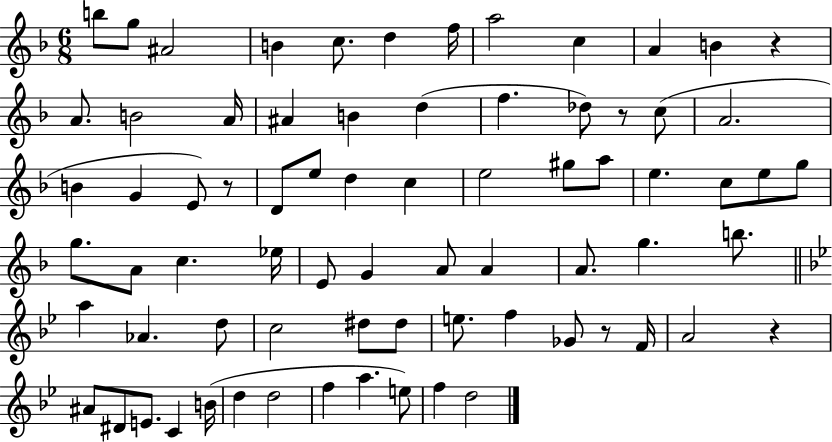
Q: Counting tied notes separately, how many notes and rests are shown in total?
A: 74